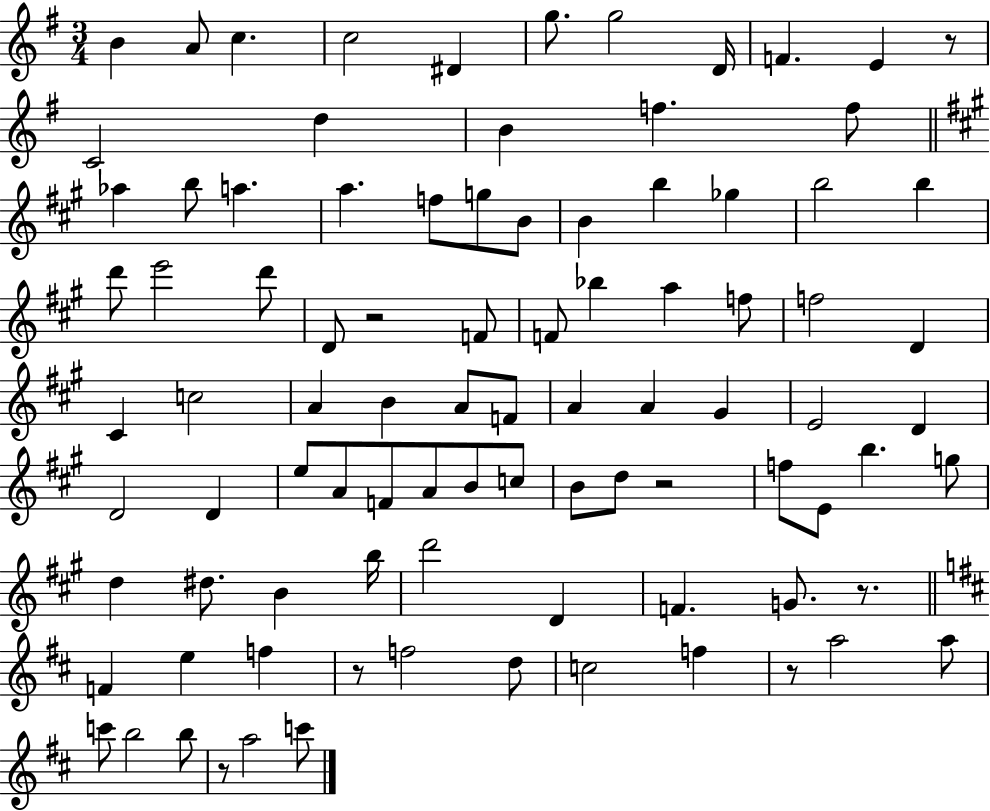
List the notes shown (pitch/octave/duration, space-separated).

B4/q A4/e C5/q. C5/h D#4/q G5/e. G5/h D4/s F4/q. E4/q R/e C4/h D5/q B4/q F5/q. F5/e Ab5/q B5/e A5/q. A5/q. F5/e G5/e B4/e B4/q B5/q Gb5/q B5/h B5/q D6/e E6/h D6/e D4/e R/h F4/e F4/e Bb5/q A5/q F5/e F5/h D4/q C#4/q C5/h A4/q B4/q A4/e F4/e A4/q A4/q G#4/q E4/h D4/q D4/h D4/q E5/e A4/e F4/e A4/e B4/e C5/e B4/e D5/e R/h F5/e E4/e B5/q. G5/e D5/q D#5/e. B4/q B5/s D6/h D4/q F4/q. G4/e. R/e. F4/q E5/q F5/q R/e F5/h D5/e C5/h F5/q R/e A5/h A5/e C6/e B5/h B5/e R/e A5/h C6/e